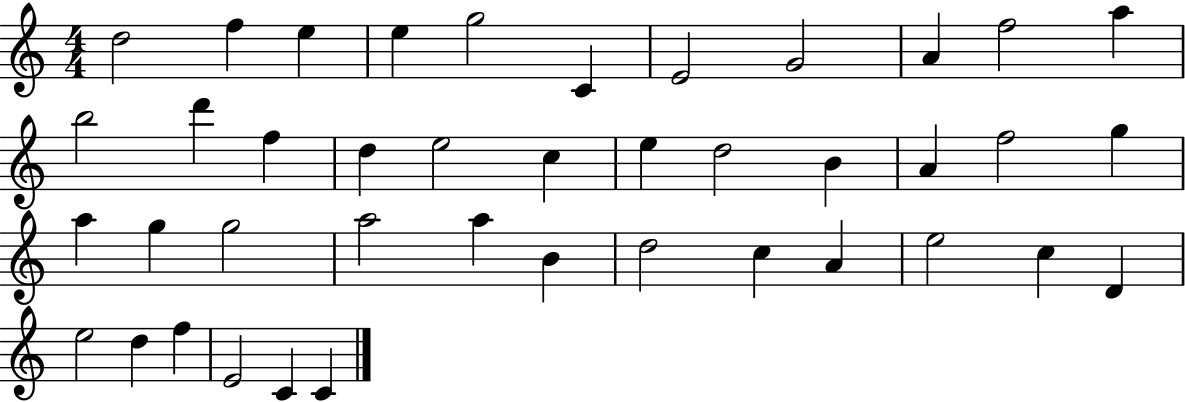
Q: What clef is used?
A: treble